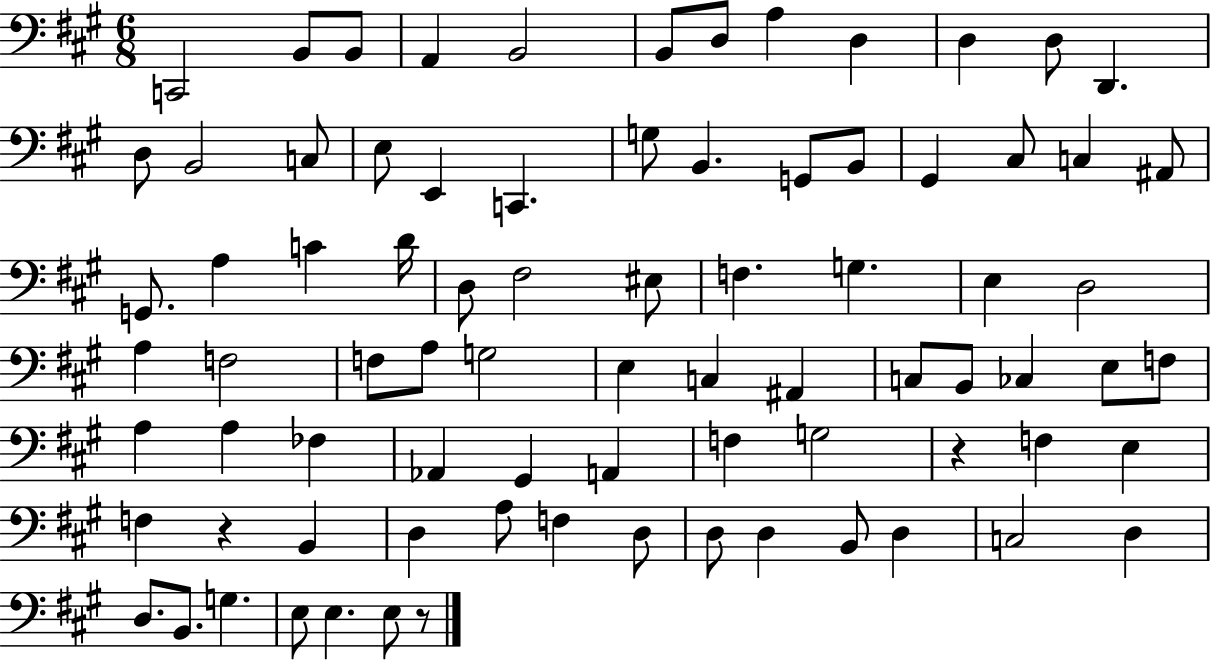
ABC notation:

X:1
T:
M:6/8
L:1/8
K:A clef=bass
=C,,4 B,, B,, | A,,2 B,,4 | B,, D, A,2 D,2 | D,2 D, D,,3 |
D, B,,4 =C, | E, E,,2 =C,,3 | =G, B,,3 =G,, B,, | G,,2 C, =C,2 ^A,, |
=G,,3/2 A,2 =C2 D/2 | D, F,4 ^E, | =F,3 =G,3 | E,2 D,4 |
A,2 =F,4 | =F, A, =G,4 | E,2 =C,2 ^A,,2 | =C, B,, _C,2 E, =F, |
A,2 A,2 _F,2 | _A,,2 G,,2 =A,,2 | =F,2 =G,4 | z2 =F,2 E,2 |
=F,2 z2 B,,2 | D,2 A, =F,2 D, | D, D,2 B,, D,2 | =C,4 D,2 |
D,3/2 B,,3/2 =G,3 | E, E,3 E, z |]